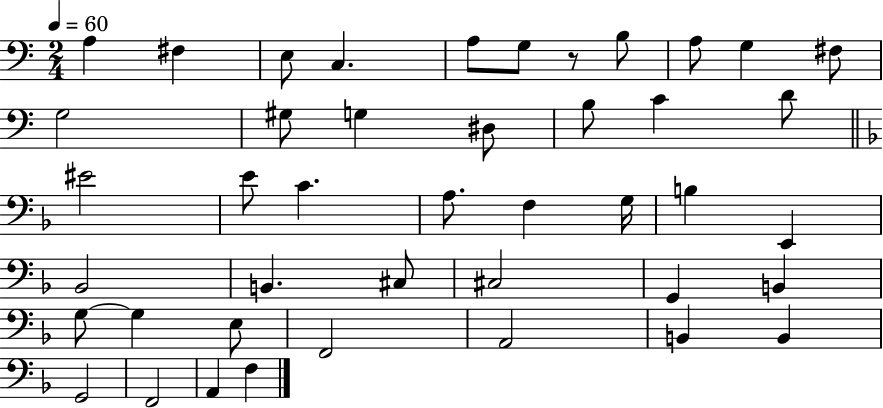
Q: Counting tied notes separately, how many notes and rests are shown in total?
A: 43